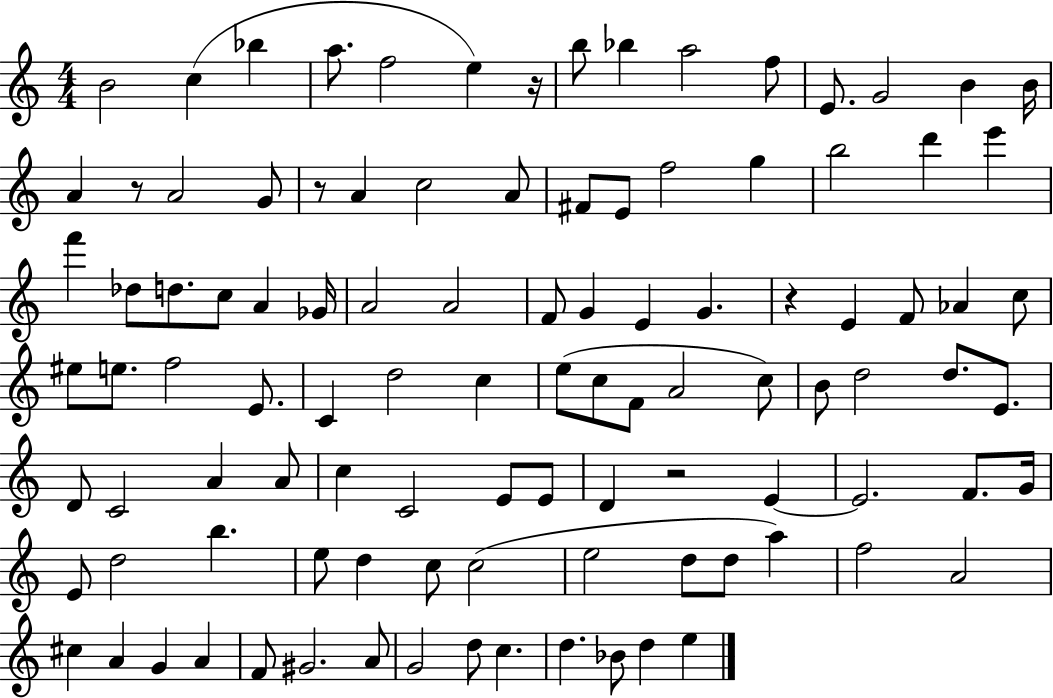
{
  \clef treble
  \numericTimeSignature
  \time 4/4
  \key c \major
  b'2 c''4( bes''4 | a''8. f''2 e''4) r16 | b''8 bes''4 a''2 f''8 | e'8. g'2 b'4 b'16 | \break a'4 r8 a'2 g'8 | r8 a'4 c''2 a'8 | fis'8 e'8 f''2 g''4 | b''2 d'''4 e'''4 | \break f'''4 des''8 d''8. c''8 a'4 ges'16 | a'2 a'2 | f'8 g'4 e'4 g'4. | r4 e'4 f'8 aes'4 c''8 | \break eis''8 e''8. f''2 e'8. | c'4 d''2 c''4 | e''8( c''8 f'8 a'2 c''8) | b'8 d''2 d''8. e'8. | \break d'8 c'2 a'4 a'8 | c''4 c'2 e'8 e'8 | d'4 r2 e'4~ | e'2. f'8. g'16 | \break e'8 d''2 b''4. | e''8 d''4 c''8 c''2( | e''2 d''8 d''8 a''4) | f''2 a'2 | \break cis''4 a'4 g'4 a'4 | f'8 gis'2. a'8 | g'2 d''8 c''4. | d''4. bes'8 d''4 e''4 | \break \bar "|."
}